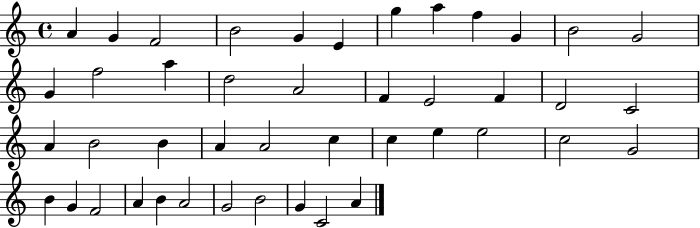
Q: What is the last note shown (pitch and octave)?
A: A4